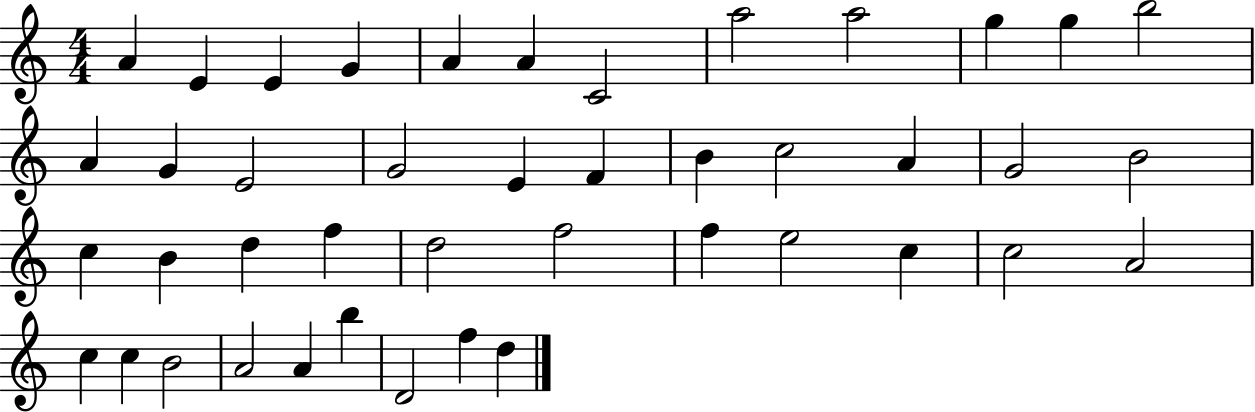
{
  \clef treble
  \numericTimeSignature
  \time 4/4
  \key c \major
  a'4 e'4 e'4 g'4 | a'4 a'4 c'2 | a''2 a''2 | g''4 g''4 b''2 | \break a'4 g'4 e'2 | g'2 e'4 f'4 | b'4 c''2 a'4 | g'2 b'2 | \break c''4 b'4 d''4 f''4 | d''2 f''2 | f''4 e''2 c''4 | c''2 a'2 | \break c''4 c''4 b'2 | a'2 a'4 b''4 | d'2 f''4 d''4 | \bar "|."
}